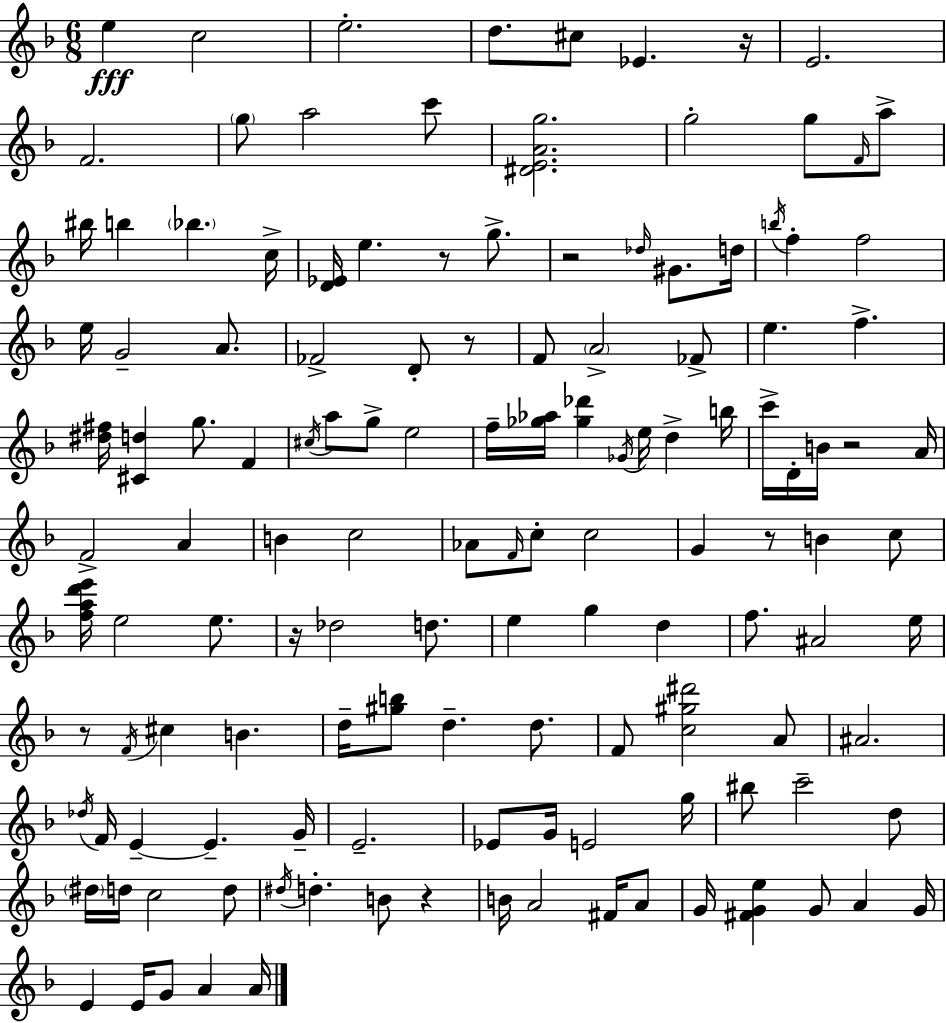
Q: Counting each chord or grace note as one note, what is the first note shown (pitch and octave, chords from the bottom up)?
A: E5